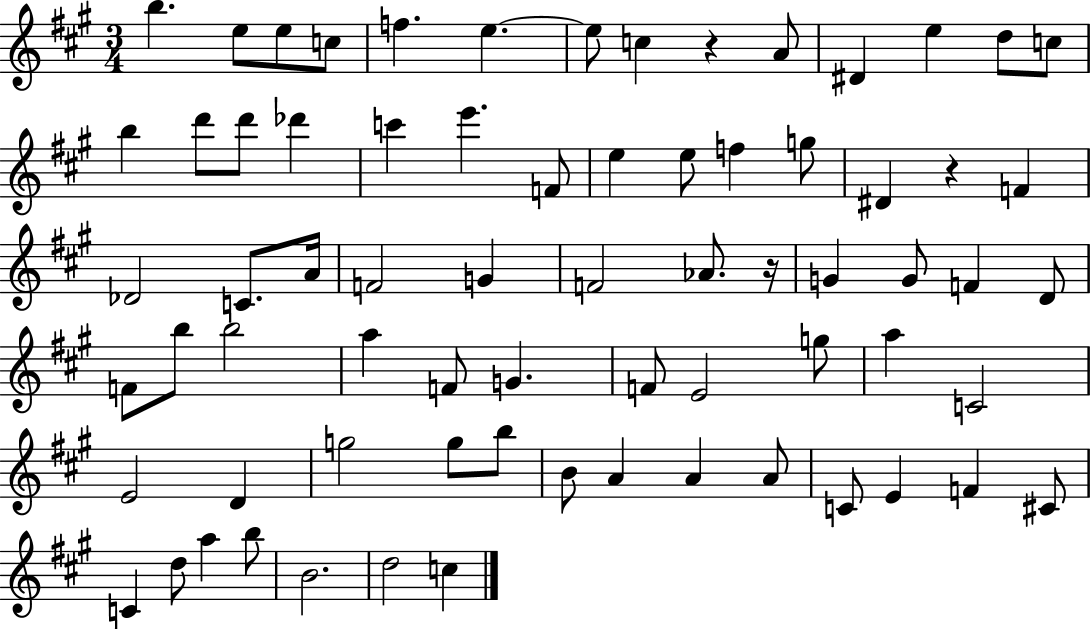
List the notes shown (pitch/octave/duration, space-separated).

B5/q. E5/e E5/e C5/e F5/q. E5/q. E5/e C5/q R/q A4/e D#4/q E5/q D5/e C5/e B5/q D6/e D6/e Db6/q C6/q E6/q. F4/e E5/q E5/e F5/q G5/e D#4/q R/q F4/q Db4/h C4/e. A4/s F4/h G4/q F4/h Ab4/e. R/s G4/q G4/e F4/q D4/e F4/e B5/e B5/h A5/q F4/e G4/q. F4/e E4/h G5/e A5/q C4/h E4/h D4/q G5/h G5/e B5/e B4/e A4/q A4/q A4/e C4/e E4/q F4/q C#4/e C4/q D5/e A5/q B5/e B4/h. D5/h C5/q